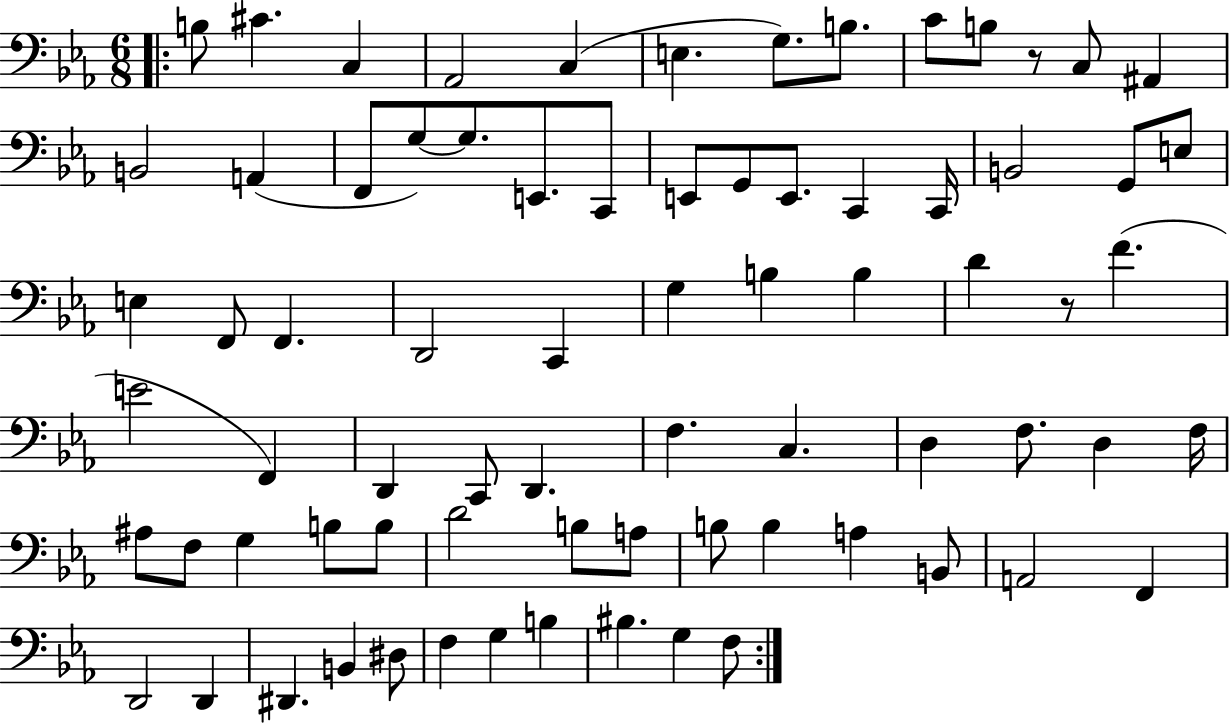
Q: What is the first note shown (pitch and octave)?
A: B3